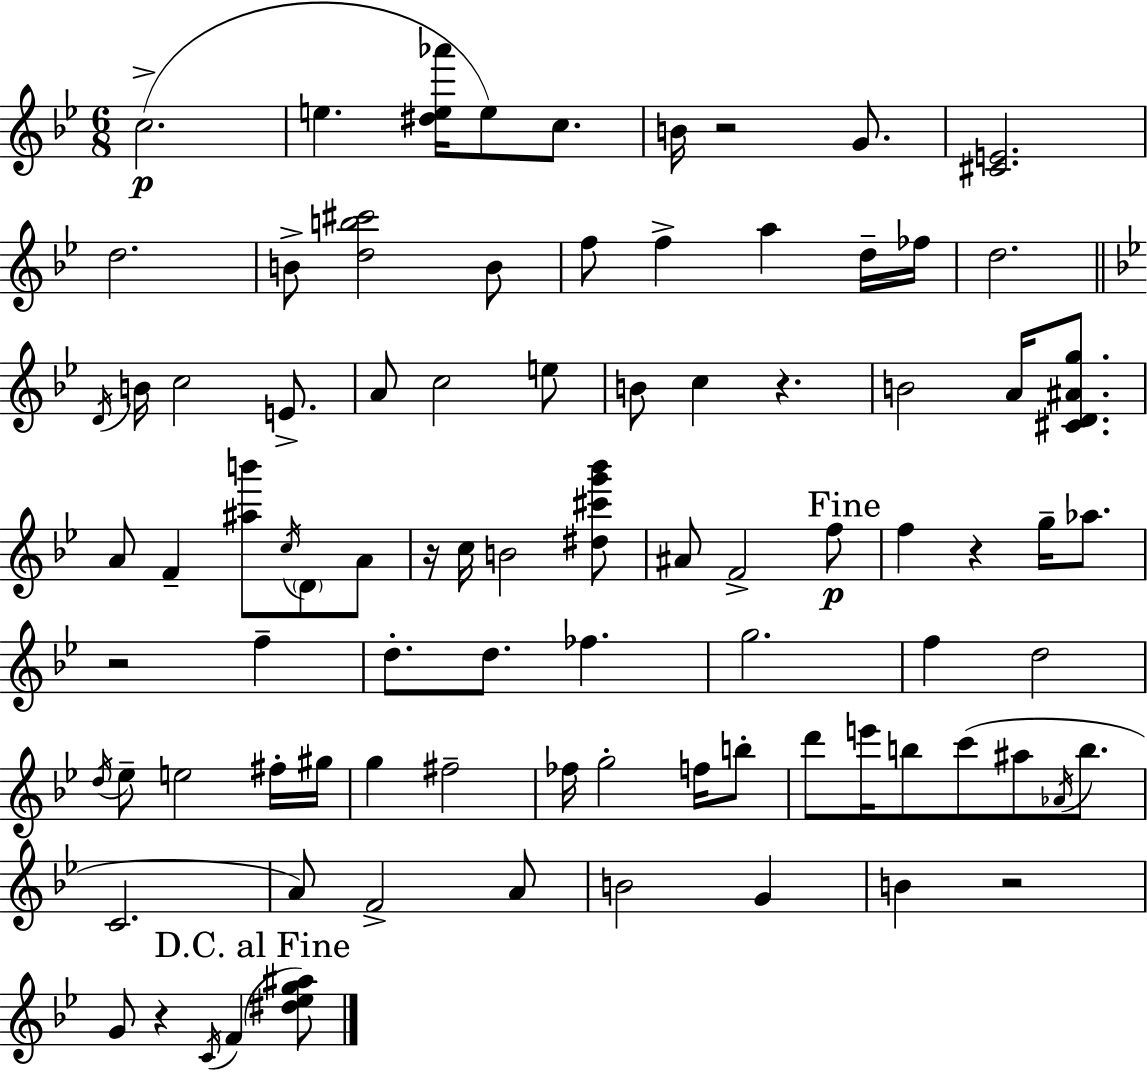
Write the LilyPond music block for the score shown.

{
  \clef treble
  \numericTimeSignature
  \time 6/8
  \key g \minor
  c''2.->(\p | e''4. <dis'' e'' aes'''>16 e''8) c''8. | b'16 r2 g'8. | <cis' e'>2. | \break d''2. | b'8-> <d'' b'' cis'''>2 b'8 | f''8 f''4-> a''4 d''16-- fes''16 | d''2. | \break \bar "||" \break \key g \minor \acciaccatura { d'16 } b'16 c''2 e'8.-> | a'8 c''2 e''8 | b'8 c''4 r4. | b'2 a'16 <cis' d' ais' g''>8. | \break a'8 f'4-- <ais'' b'''>8 \acciaccatura { c''16 } \parenthesize d'8 a'8 | r16 c''16 b'2 <dis'' cis''' g''' bes'''>8 | ais'8 f'2-> f''8\p | \once \override Score.RehearsalMark.break-visibility = #begin-of-line-invisible \once \override Score.RehearsalMark.self-alignment-X = #RIGHT \mark "Fine" f''4 r4 g''16-- aes''8. | \break r2 f''4-- | d''8.-. d''8. fes''4. | g''2. | f''4 d''2 | \break \acciaccatura { d''16 } ees''8-- e''2 fis''16-. gis''16 | g''4 fis''2-- | fes''16 g''2-. f''16 b''8-. | d'''8 e'''16 b''8 c'''8( ais''8 \acciaccatura { aes'16 } b''8. | \break c'2. | a'8) f'2-> a'8 | b'2 g'4 | b'4 r2 | \break g'8 r4 \acciaccatura { c'16 }( f'4 <dis'' ees'' g'' ais''>8) | \once \override Score.RehearsalMark.break-visibility = #begin-of-line-invisible \once \override Score.RehearsalMark.self-alignment-X = #RIGHT \mark "D.C. al Fine" \bar "|."
}